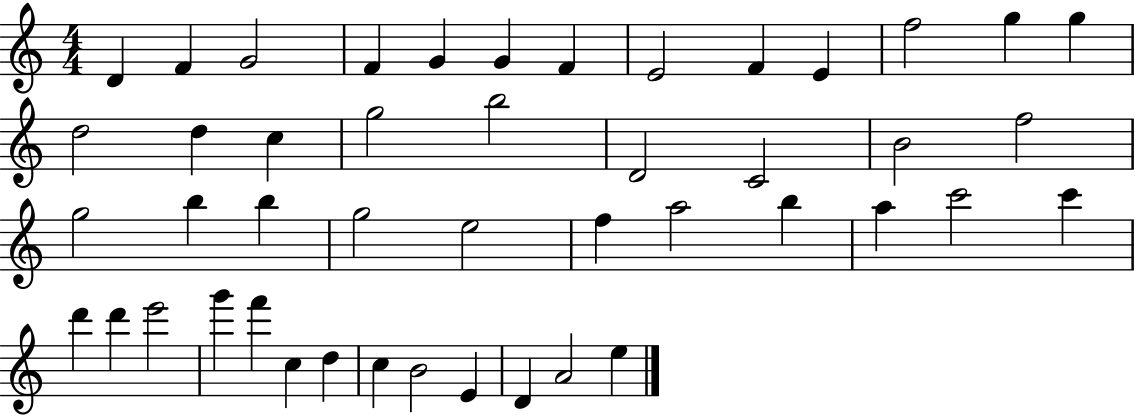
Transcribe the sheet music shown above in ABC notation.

X:1
T:
M:4/4
L:1/8
K:C
D2 F2 G4 | F2 G2 G2 F2 | E4 F2 E2 | f4 g2 g2 |
d4 d2 c2 | g4 b4 | D4 C4 | B4 f4 |
g4 b2 b2 | g4 e4 | f2 a4 b2 | a2 c'4 c'2 |
d'2 d'2 e'4 | g'2 f'2 c2 d2 | c2 B4 E2 | D2 A4 e2 |]